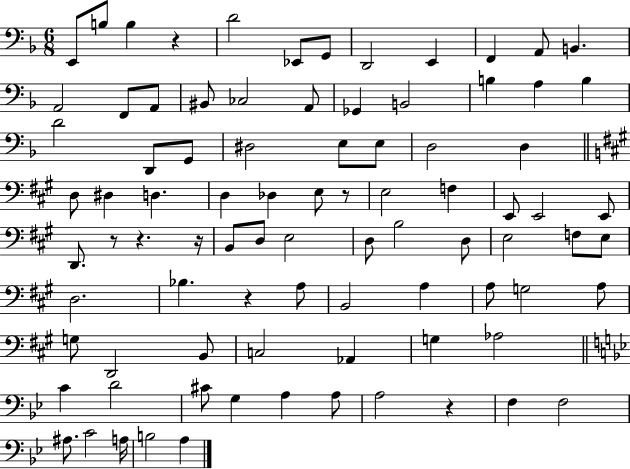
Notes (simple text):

E2/e B3/e B3/q R/q D4/h Eb2/e G2/e D2/h E2/q F2/q A2/e B2/q. A2/h F2/e A2/e B#2/e Cb3/h A2/e Gb2/q B2/h B3/q A3/q B3/q D4/h D2/e G2/e D#3/h E3/e E3/e D3/h D3/q D3/e D#3/q D3/q. D3/q Db3/q E3/e R/e E3/h F3/q E2/e E2/h E2/e D2/e. R/e R/q. R/s B2/e D3/e E3/h D3/e B3/h D3/e E3/h F3/e E3/e D3/h. Bb3/q. R/q A3/e B2/h A3/q A3/e G3/h A3/e G3/e D2/h B2/e C3/h Ab2/q G3/q Ab3/h C4/q D4/h C#4/e G3/q A3/q A3/e A3/h R/q F3/q F3/h A#3/e. C4/h A3/s B3/h A3/q